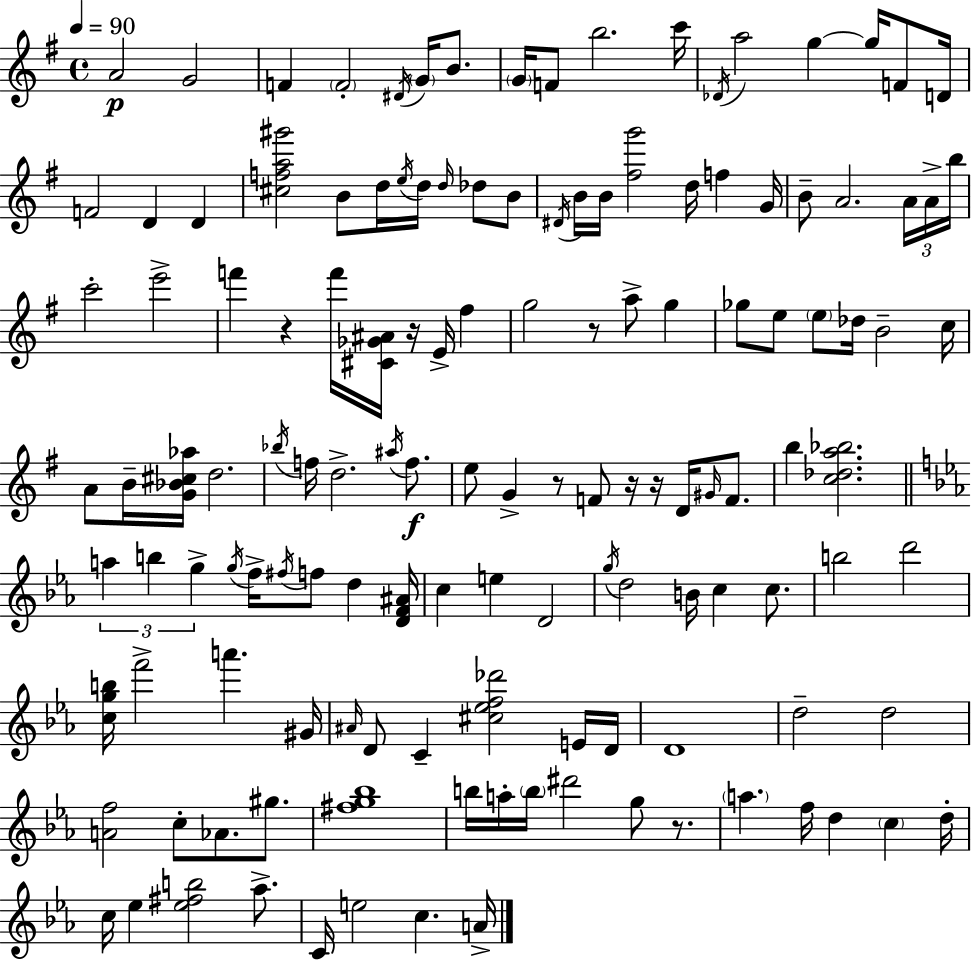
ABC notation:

X:1
T:
M:C
L:1/8
Q:1/4=90
K:Em
!p!A4 G4 | =F2 .=F4 {/^D/2} G/2 B3/2 | G/2 =F b6 c'/2 | {/_D/2} a4 g2- g/2 =F =D/2 |
=F4 D2 D2 | [^c=fa^g']4 B d/2 {/e/2} d/2 {d/2} _d B | {/^D/2} B/2 B/2 [fg']4 =d/2 =f2 G/2 | !tenuto!B A6 (3A/2 !accent!A/2 b/2 |
.c'4 !accent!e'4 | =f'2 z2 =f'/2 [^C_G^A]/2 z/2 !accent!E/2 ^f2 | g4 z !accent!a g2 | _g e e _d/2 !tenuto!B4 c/2 |
A !tenuto!B/2 [G_B^c_a]/2 d6 | {/_b/2} =f/2 !accent!d6 {/^a/2} !f!=f3/2 | e !accent!G2 z =F z/2 z/2 D/2 {^G/2} =F3/2 | b2 [c_da_b]6 ||
K:Eb
(3=a2 =b2 !accent!g2 {/g/2} !accent!f/2 {/^f/2} =f d2 [D=F^A]/2 | c2 =e2 D4 | {/g/2} d4 =B/2 c2 c3/2 | =b4 d'4 |
[cg=b]/2 !accent!f'4 =a'3 ^G/2 | {^A/2} D !tenuto!C2 [^cef_d']4 =E/2 =D/2 | D8 | !tenuto!d4 d4 |
[=Af]4 .c _A3/2 ^g3/2 | [^fgb]8 | =b/2 .=a/2 =b/2 ^d'4 g z3/2 | =a3 f/2 d2 c2 .d/2 |
c/2 e2 [e^f=b]4 !accent!a3/2 | C/2 =e4 c3 !accent!=A/2 |]